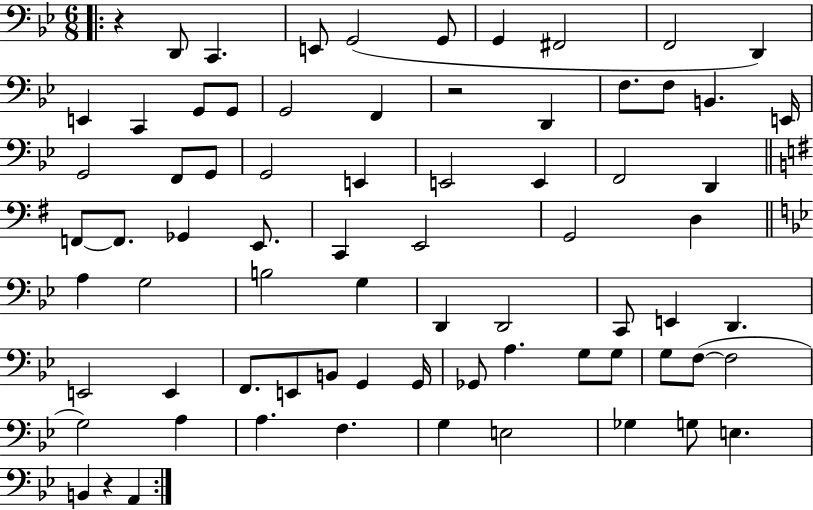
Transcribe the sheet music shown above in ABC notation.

X:1
T:
M:6/8
L:1/8
K:Bb clef=bass
|: z2 D,, C,,3 | =E,, (G,,4 G,, | G,,2 ^F,,4 | F,,4 D,,2) |
=E,,2 C,,2 G,, G,, | G,,4 F,,2 | z4 D,,2 | F,3/2 F, =B,,3 =E,,/2 |
G,,4 F,, G,, | G,,4 =E,,2 | =E,,4 =E,,2 | F,,4 D,,2 ||
K:G clef=bass
=F,,- =F,,3/2 _G,,2 E,,3/2 | C,,2 E,,4 | G,,4 D,2 ||
K:Gm clef=bass
A,2 G,4 | =B,4 G,2 | D,,2 D,,4 | C,, =E,,2 D,,3 |
=E,,4 =E,,2 | F,,3/2 =E,, =B,, G,,2 G,,/2 | _G,, A,3 =G, =G, | G, (F,- F,4 |
G,4) A,2 | A,3 F,3 | G,2 =E,4 | _G,2 =G, =E,3 |
=B,,2 z2 A,,2 :|